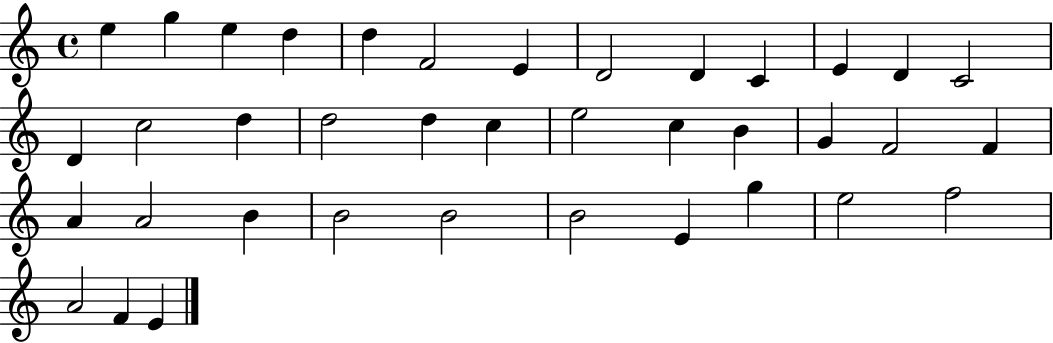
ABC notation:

X:1
T:
M:C
L:1/8
K:C
e2 g2 e2 d2 | d2 F4 E2 | D4 D2 C2 | E2 D2 C4 |
D2 c4 d2 | d4 d2 c2 | e4 c2 B2 | G2 F4 F2 |
A2 A4 B2 | B4 B4 | B4 E2 g2 | e4 f4 |
A4 F2 E2 |]